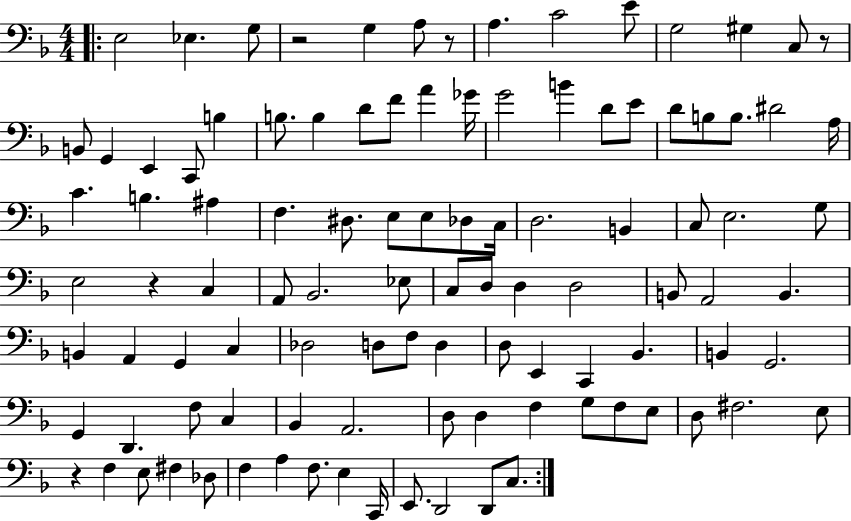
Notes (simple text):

E3/h Eb3/q. G3/e R/h G3/q A3/e R/e A3/q. C4/h E4/e G3/h G#3/q C3/e R/e B2/e G2/q E2/q C2/e B3/q B3/e. B3/q D4/e F4/e A4/q Gb4/s G4/h B4/q D4/e E4/e D4/e B3/e B3/e. D#4/h A3/s C4/q. B3/q. A#3/q F3/q. D#3/e. E3/e E3/e Db3/e C3/s D3/h. B2/q C3/e E3/h. G3/e E3/h R/q C3/q A2/e Bb2/h. Eb3/e C3/e D3/e D3/q D3/h B2/e A2/h B2/q. B2/q A2/q G2/q C3/q Db3/h D3/e F3/e D3/q D3/e E2/q C2/q Bb2/q. B2/q G2/h. G2/q D2/q. F3/e C3/q Bb2/q A2/h. D3/e D3/q F3/q G3/e F3/e E3/e D3/e F#3/h. E3/e R/q F3/q E3/e F#3/q Db3/e F3/q A3/q F3/e. E3/q C2/s E2/e. D2/h D2/e C3/e.